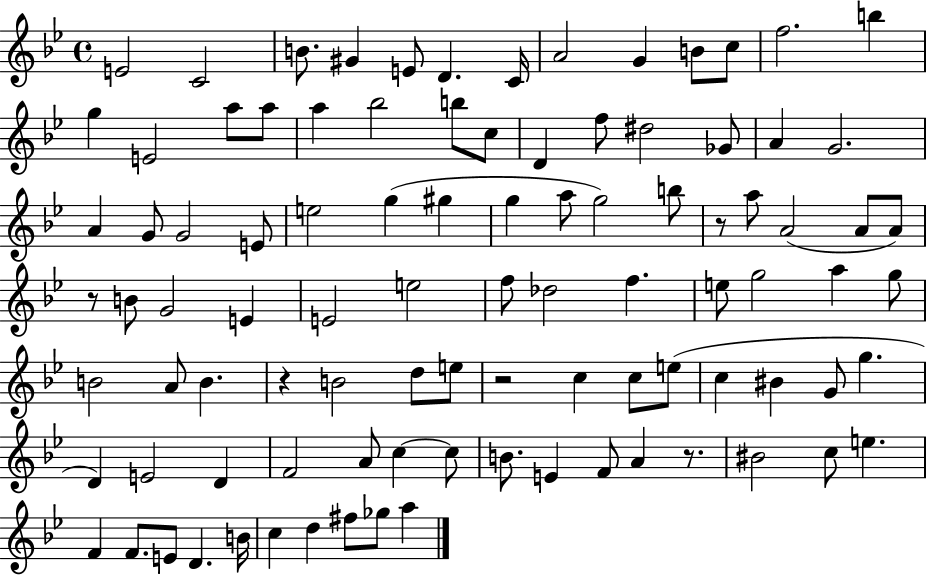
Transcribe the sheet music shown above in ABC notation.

X:1
T:
M:C
L:1/8
K:Bb
=E4 C4 | =B3/2 ^G2 =E D3 C/2 | A4 G2 =B c | f6 =b2 |
g2 =E4 a a | a2 b4 =b c | D2 f ^d4 _G | A2 G6 |
A2 G G4 =E | =e4 (g2 ^g2 | g2 a g4) =b | z a (A4 A A) |
z =B G4 =E2 | =E4 =e4 | f _d4 f3 | =e g4 a2 g |
=B4 A =B3 | z2 =B4 d =e | z4 c2 c (=e | c2 ^B2 G g3 |
D2) =E4 D2 | F4 A c2- c | =B3/2 =E2 F A2 z3/2 | ^B4 c =e3 |
F2 F3/2 =E D3 =B/2 | c2 d2 ^f _g a2 |]